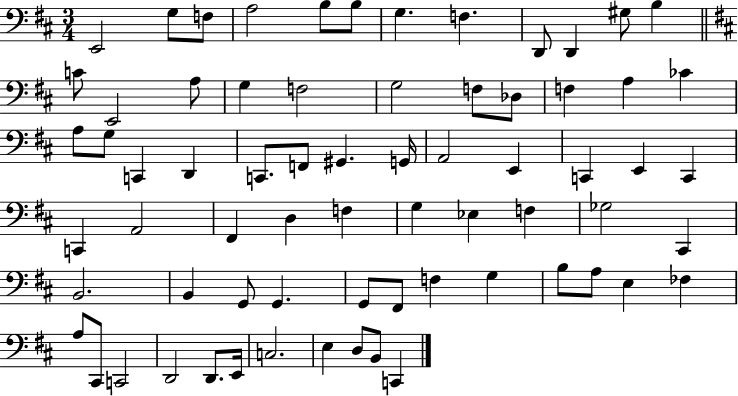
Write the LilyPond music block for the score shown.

{
  \clef bass
  \numericTimeSignature
  \time 3/4
  \key d \major
  e,2 g8 f8 | a2 b8 b8 | g4. f4. | d,8 d,4 gis8 b4 | \break \bar "||" \break \key d \major c'8 e,2 a8 | g4 f2 | g2 f8 des8 | f4 a4 ces'4 | \break a8 g8 c,4 d,4 | c,8. f,8 gis,4. g,16 | a,2 e,4 | c,4 e,4 c,4 | \break c,4 a,2 | fis,4 d4 f4 | g4 ees4 f4 | ges2 cis,4 | \break b,2. | b,4 g,8 g,4. | g,8 fis,8 f4 g4 | b8 a8 e4 fes4 | \break a8 cis,8 c,2 | d,2 d,8. e,16 | c2. | e4 d8 b,8 c,4 | \break \bar "|."
}